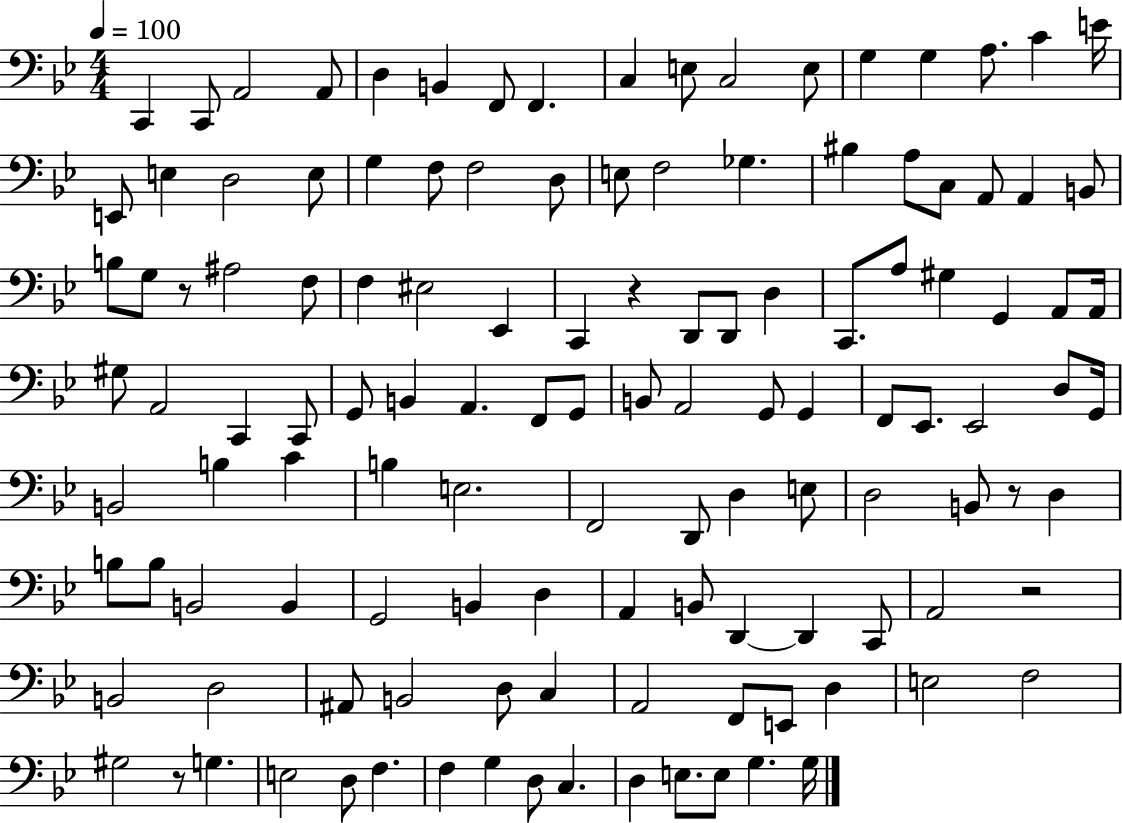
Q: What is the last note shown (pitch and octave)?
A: G3